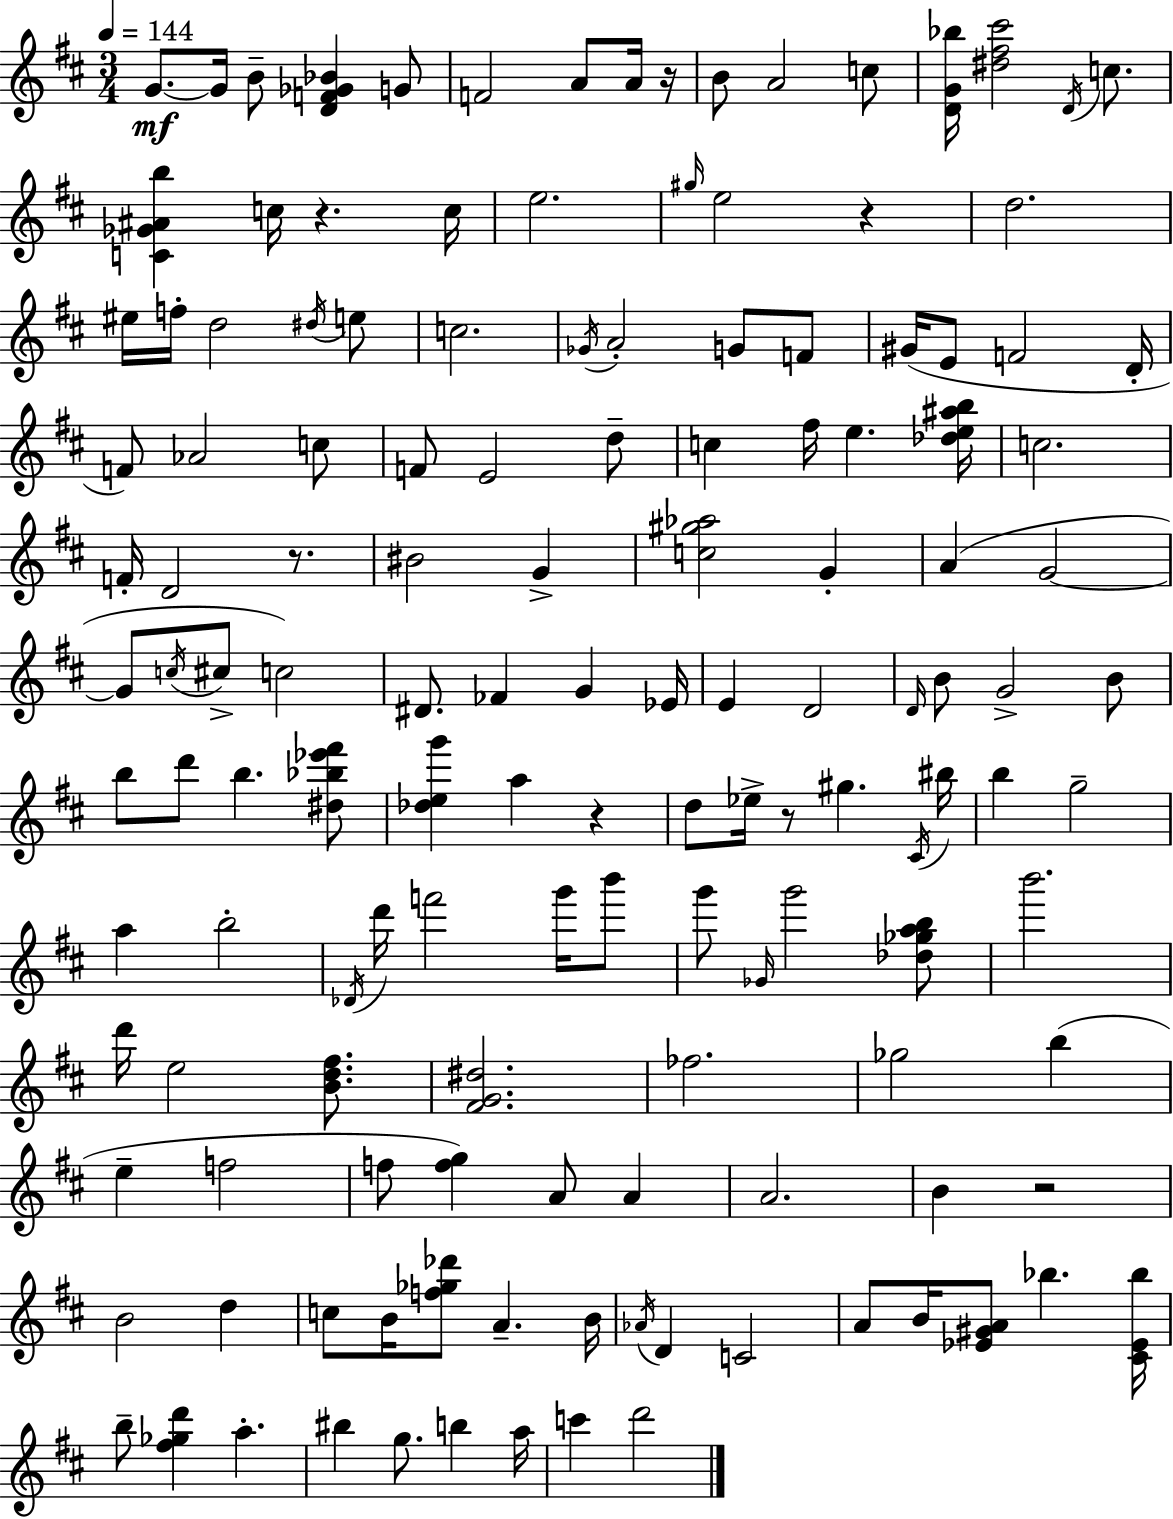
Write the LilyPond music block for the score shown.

{
  \clef treble
  \numericTimeSignature
  \time 3/4
  \key d \major
  \tempo 4 = 144
  g'8.~\mf g'16 b'8-- <d' f' ges' bes'>4 g'8 | f'2 a'8 a'16 r16 | b'8 a'2 c''8 | <d' g' bes''>16 <dis'' fis'' cis'''>2 \acciaccatura { d'16 } c''8. | \break <c' ges' ais' b''>4 c''16 r4. c''16 | e''2. | \grace { gis''16 } e''2 r4 | d''2. | \break eis''16 f''16-. d''2 \acciaccatura { dis''16 } e''8 | c''2. | \acciaccatura { ges'16 } a'2-. g'8 f'8 | gis'16( e'8 f'2 d'16-. | \break f'8) aes'2 c''8 | f'8 e'2 d''8-- | c''4 fis''16 e''4. <des'' e'' ais'' b''>16 | c''2. | \break f'16-. d'2 r8. | bis'2 g'4-> | <c'' gis'' aes''>2 g'4-. | a'4( g'2~ | \break g'8 \acciaccatura { c''16 } cis''8-> c''2) | dis'8. fes'4 g'4 ees'16 | e'4 d'2 | \grace { d'16 } b'8 g'2-> b'8 | \break b''8 d'''8 b''4. <dis'' bes'' ees''' fis'''>8 | <des'' e'' g'''>4 a''4 r4 | d''8 ees''16-> r8 gis''4. \acciaccatura { cis'16 } bis''16 | b''4 g''2-- | \break a''4 b''2-. | \acciaccatura { des'16 } d'''16 f'''2 g'''16 b'''8 | g'''8 \grace { ges'16 } g'''2 <des'' ges'' a'' b''>8 | b'''2. | \break d'''16 e''2 <b' d'' fis''>8. | <fis' g' dis''>2. | fes''2. | ges''2 b''4( | \break e''4-- f''2 | f''8 <f'' g''>4) a'8 a'4 | a'2. | b'4 r2 | \break b'2 d''4 | c''8 b'16 <f'' ges'' des'''>8 a'4.-- b'16 | \acciaccatura { aes'16 } d'4 c'2 | a'8 b'16 <ees' gis' a'>8 bes''4. <cis' ees' bes''>16 | \break b''8-- <fis'' ges'' d'''>4 a''4.-. | bis''4 g''8. b''4 a''16 | c'''4 d'''2 | \bar "|."
}